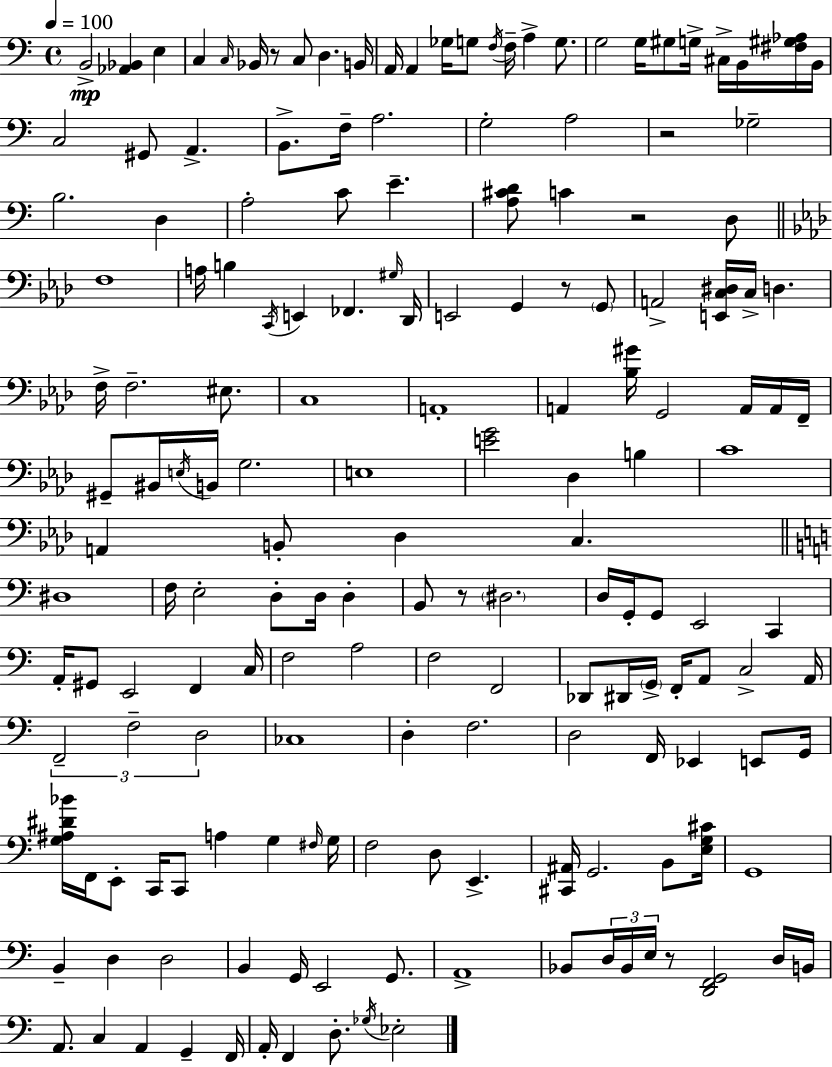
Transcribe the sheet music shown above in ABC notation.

X:1
T:
M:C
L:1/8
Q:1/4=100
K:Am clef=bass
!mp!!accent!B,,4 [_A,,_B,,]2 E,2 | C,2 {C,/2} _B,,/2 z C, D,3 =B,,/2 | A,,/2 A,,2 _G,/2 =G, {/F,/2} !tenuto!F,/2 !accent!A,2 =G,3/2 | G,4 G,/2 ^G, !accent!=G,/2 !accent!^C,/2 B,,/2 [^F,^G,_A,]/2 B,,/2 |
C,4 ^G,, !accent!A,,3 | !accent!B,,3/2 !tenuto!F,/2 A,6 | .G,4 A,4 | z4 !tenuto!_G,4 |
B,6 D,2 | .A,4 C !tenuto!E3 | [A,^CD] =C2 z4 D, ||
K:Ab clef=bass
F,8 | =A,/2 =B,2 {/C,,/2} =E,,2 _F,,3 {^G,/2} D,,/2 | =E,,4 G,,2 z G,, | !accent!=A,,4 [=E,,C,^D,]/2 !accent!C,/2 =D,3 |
!accent!F,/2 !tenuto!F,6 ^E,3/2 | C,8 | .=A,,8 | =A,,2 [B,^G]/2 =G,,4 =A,,/2 =A,,/2 !tenuto!F,,/2 |
!tenuto!^G,, ^B,,/2 {/=E,/2} =B,,/2 =G,6 | =E,8 | [=EG]4 D,2 =B,2 | C8 |
=A,,2 .=B,, D,2 C,3 ||
K:C clef=bass
^D,8 | F,/2 .E,4 .D, D,/2 .D,2 | B,, z ^D,6 | D,/2 .G,,/2 G,, E,,4 C,,2 |
.A,,/2 ^G,, E,,4 F,,2 C,/2 | F,4 A,4 | F,4 F,,4 | _D,, ^D,,/2 !accent!G,,/2 .F,,/2 A,, !accent!C,4 A,,/2 |
(3!tenuto!F,,4 !tenuto!F,4 D,4 | _C,8 | .D,2 F,6 | D,4 F,,/2 _E,,2 =E,, G,,/2 |
[G,^A,^D_B]/2 F,,/2 .E,, C,,/2 C,, =A,2 G,2 {^F,/2} G,/2 | F,4 D, !accent!E,,3 | [^C,,^A,,]/2 G,,6 B,, [E,G,^C]/2 | G,,8 |
!tenuto!B,,2 D,2 D,4 | B,,2 G,,/2 E,,4 G,,3/2 | !accent!A,,8 | _B,, (3D,/2 _B,,/2 E,/2 z [D,,F,,G,,]4 D,/2 =B,,/2 |
A,,3/2 C,2 A,,2 !tenuto!G,,2 F,,/2 | .A,,/2 F,,2 .D,3/2 {/_G,/2} ._E,4 |]